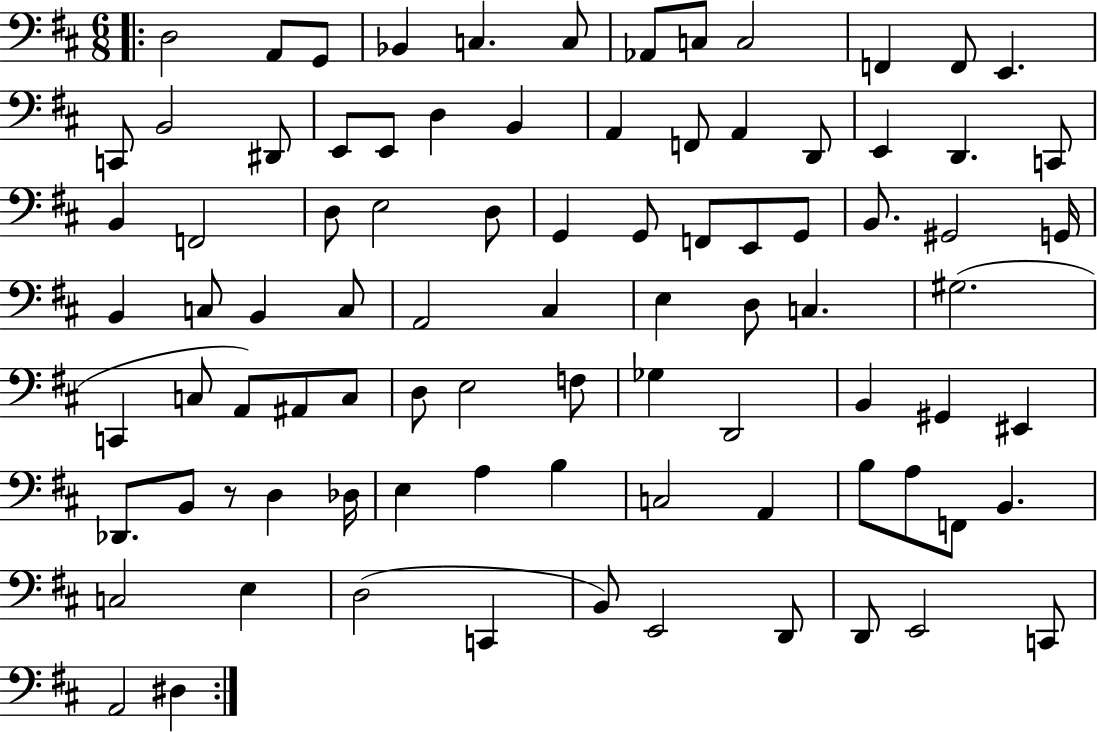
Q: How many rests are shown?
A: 1